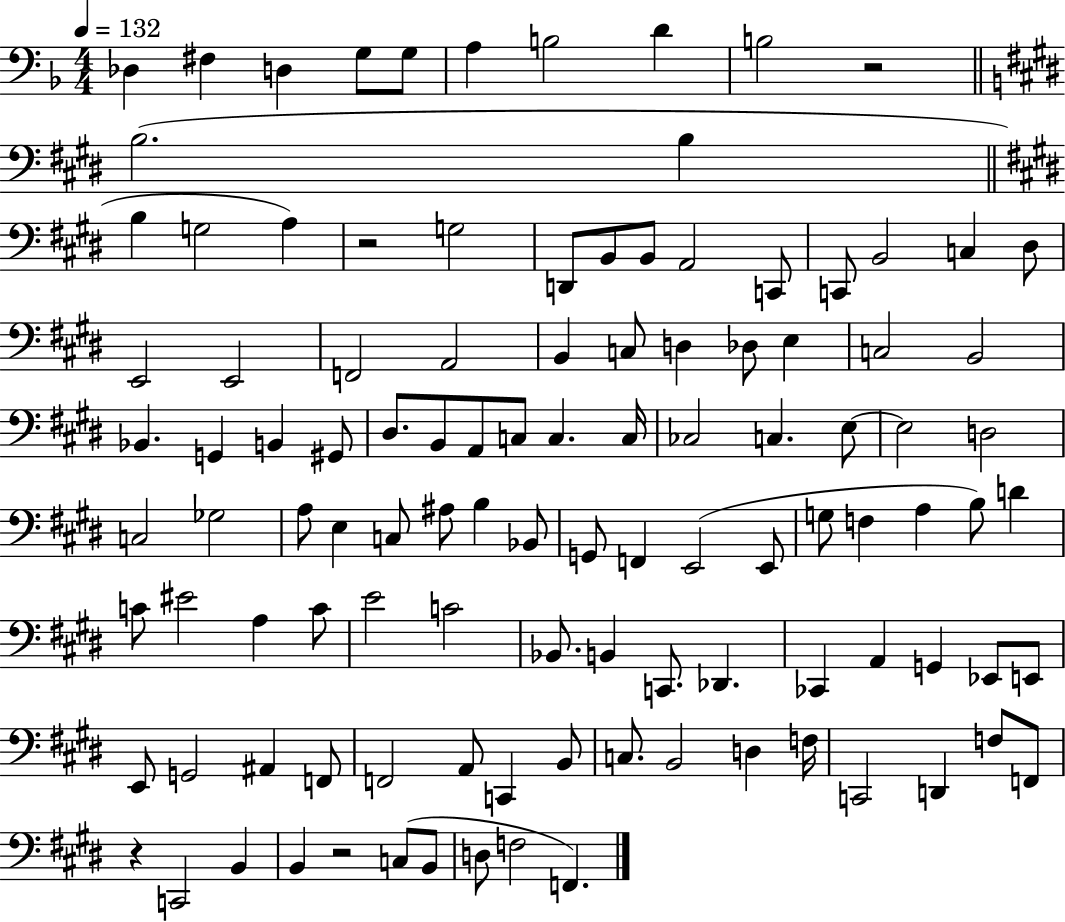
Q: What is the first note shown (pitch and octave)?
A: Db3